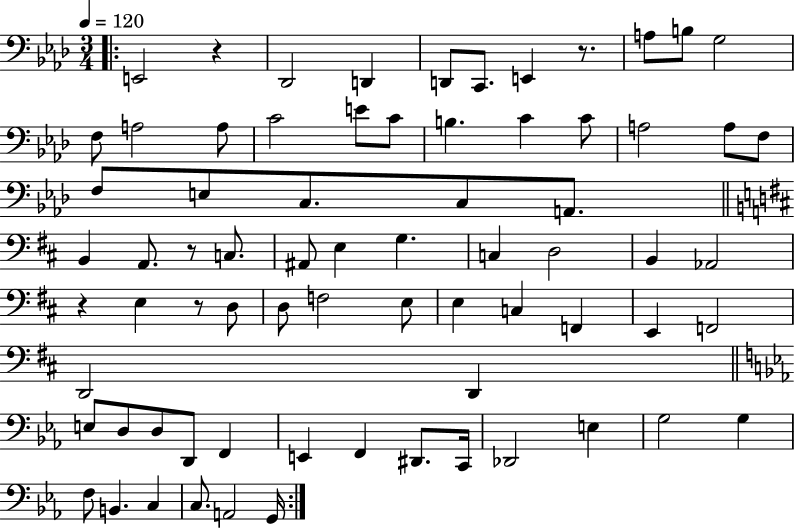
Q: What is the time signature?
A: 3/4